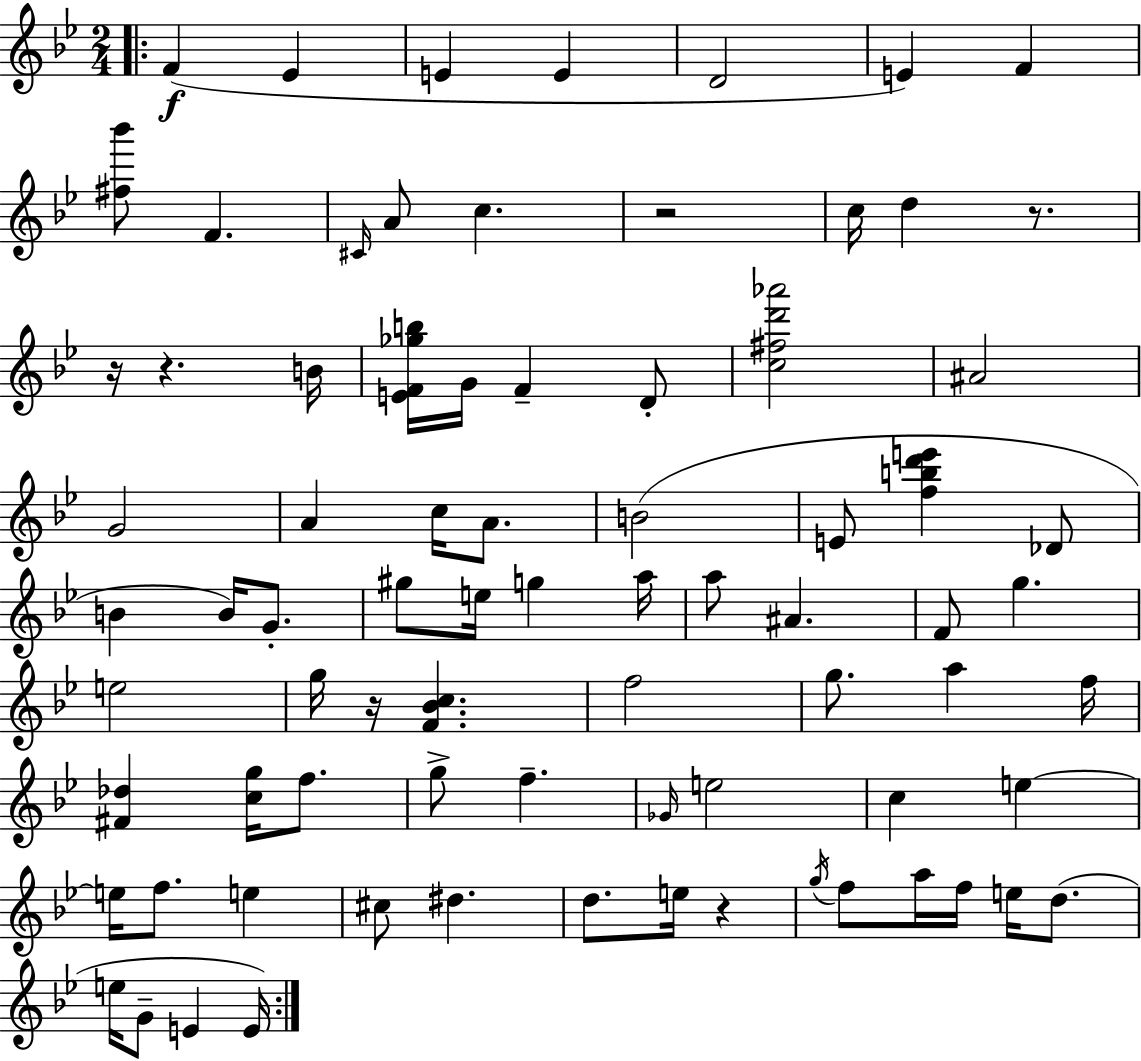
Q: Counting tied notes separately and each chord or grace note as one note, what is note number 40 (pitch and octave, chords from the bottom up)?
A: G5